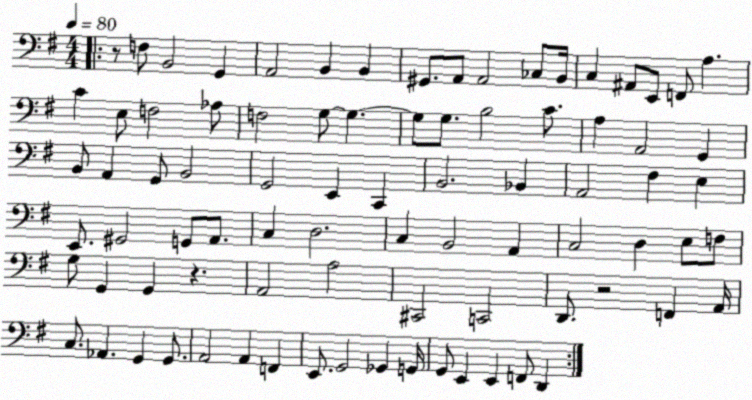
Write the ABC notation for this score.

X:1
T:
M:4/4
L:1/8
Q:1/4=80
K:G clef=bass
|: z =F, B,,4 G,,2 | A,,4 B,,2 B,,2 | ^G,,3/2 A,, A,,4 _C, B,,/2 | C,2 ^A,, E,, =F,, =A,3 |
C2 E, =F,4 _A, | =F,4 G,- G,3- | G, G,3/2 B,4 C3/2 | A,2 A,,4 G,,2 |
B,, A,,2 G,, B,,4 | G,,4 E,,2 C,,2 | B,,6 _B,,2 | A,,4 F,2 E,2 |
E,,3/2 ^G,,4 =G,, A,,3/2 | C,2 D,6 | C,2 B,,4 A,,2 | C,4 D,2 E, =F, |
G, G,,2 G,,2 z3 | A,,4 A,4 | ^C,,4 =C,,4 | D,,3/2 z4 =F,,2 A,,/2 |
C,3/2 _A,,3 G,,2 G,,3/2 | A,,4 A,,2 =F,,2 | E,,3/2 G,,4 _G,,2 =G,,/2 | G,, E,,2 E,,2 =F,, D,,2 :|